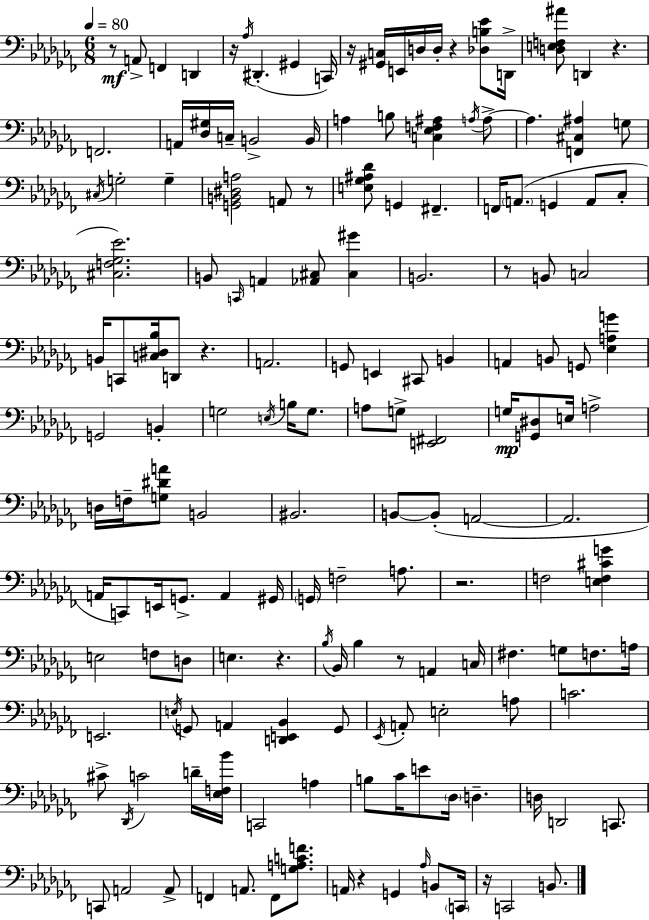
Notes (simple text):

R/e A2/e F2/q D2/q R/s {Ab3/s} D#2/q. G#2/q C2/s R/s [G#2,C3]/s E2/s D3/s D3/s R/q [Db3,B3,Eb4]/e D2/s [D3,E3,F3,A#4]/e D2/q R/q. F2/h. A2/s [Db3,G#3]/s C3/s B2/h B2/s A3/q B3/e [C3,Eb3,F3,A#3]/q {A3/s} A3/e A3/q. [F2,C#3,A#3]/q G3/e {C#3/s} G3/h G3/q [G2,B2,D#3,A3]/h A2/e R/e [E3,Gb3,A#3,Db4]/e G2/q F#2/q. F2/s A2/e. G2/q A2/e Cb3/e [C#3,F3,Gb3,Eb4]/h. B2/e {C2/s} A2/q [Ab2,C#3]/e [C#3,G#4]/q B2/h. R/e B2/e C3/h B2/s C2/e [C3,D#3,Bb3]/s D2/e R/q. A2/h. G2/e E2/q C#2/e B2/q A2/q B2/e G2/e [Eb3,A3,G4]/q G2/h B2/q G3/h {E3/s} B3/s G3/e. A3/e G3/e [E2,F#2]/h G3/s [G2,D#3]/e E3/s A3/h D3/s F3/s [G3,D#4,A4]/e B2/h B#2/h. B2/e B2/e A2/h A2/h. A2/s C2/e E2/s G2/e. A2/q G#2/s G2/s F3/h A3/e. R/h. F3/h [E3,F3,C#4,G4]/q E3/h F3/e D3/e E3/q. R/q. {Bb3/s} Bb2/s Bb3/q R/e A2/q C3/s F#3/q. G3/e F3/e. A3/s E2/h. {E3/s} G2/e A2/q [D2,E2,Bb2]/q G2/e {Eb2/s} A2/e E3/h A3/e C4/h. C#4/e {Db2/s} C4/h D4/s [Eb3,F3,Bb4]/s C2/h A3/q B3/e Cb4/s E4/e Db3/s D3/q. D3/s D2/h C2/e. C2/e A2/h A2/e F2/q A2/e. F2/e [G3,A3,C4,F4]/e. A2/s R/q G2/q {Ab3/s} B2/e C2/s R/s C2/h B2/e.